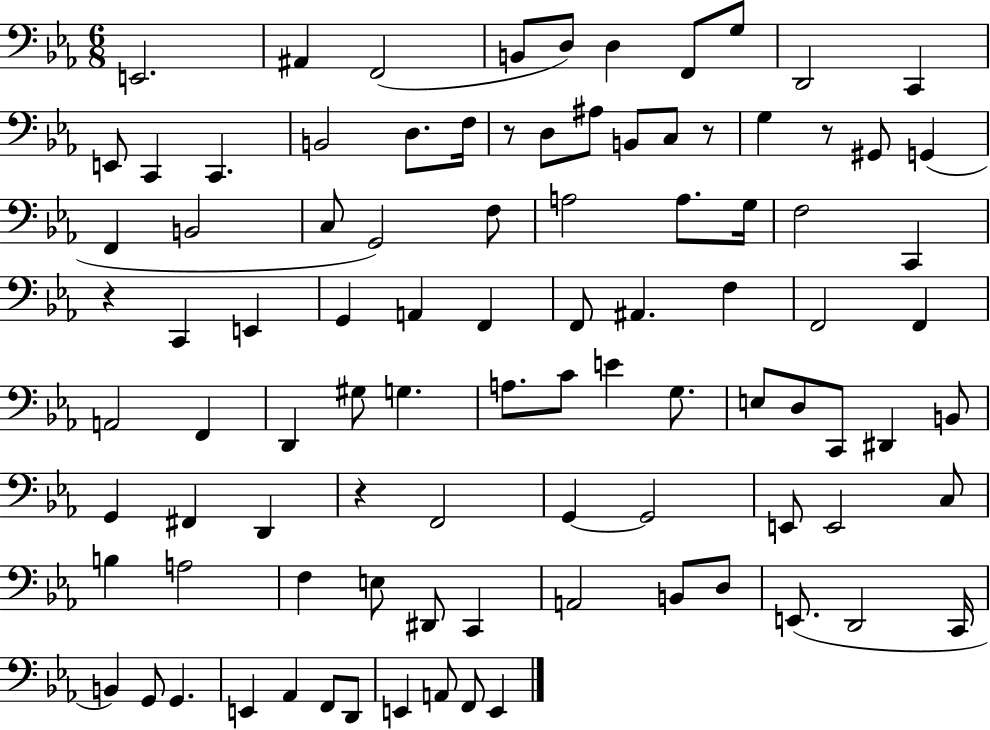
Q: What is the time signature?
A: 6/8